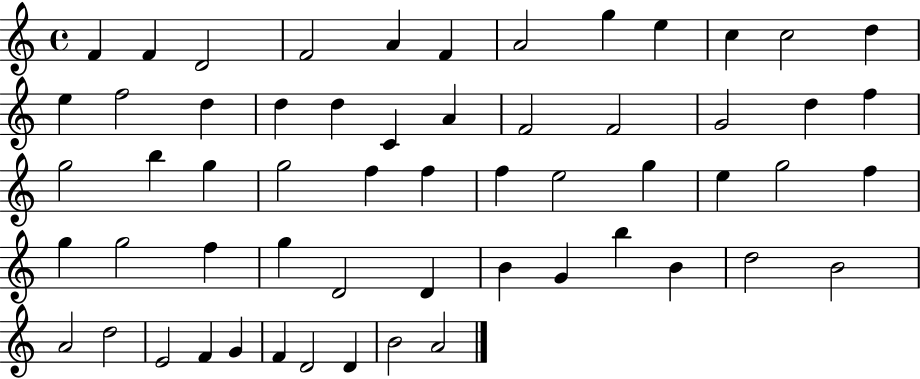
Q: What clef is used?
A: treble